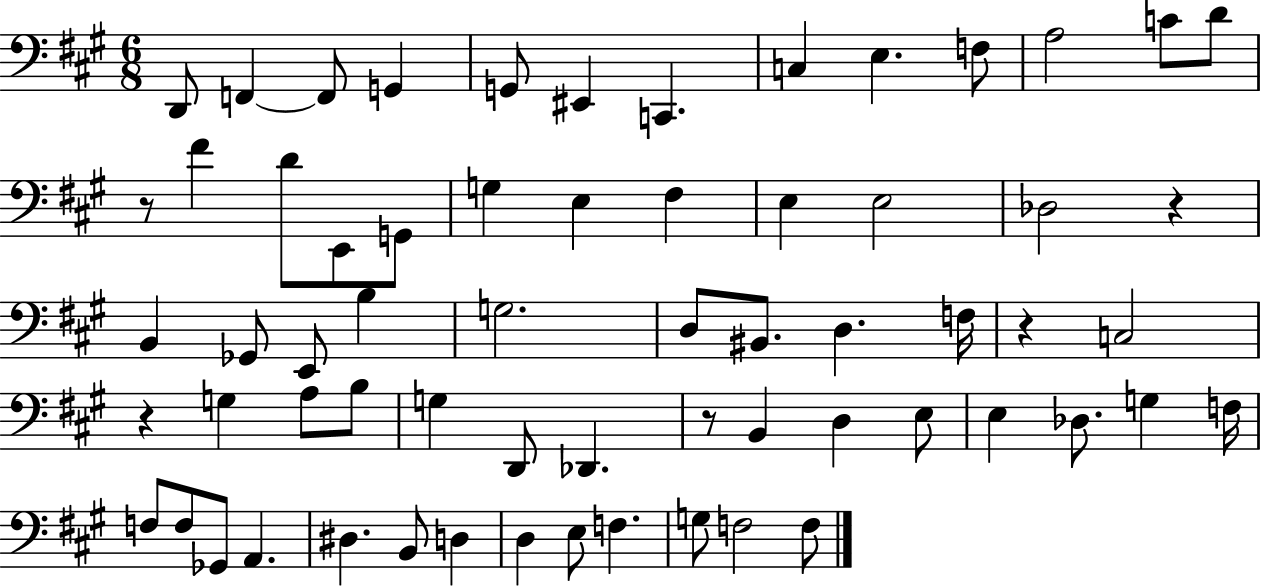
X:1
T:
M:6/8
L:1/8
K:A clef=bass
D,, =F,,2- =F,, =G,,2 | =G,, ^E,,2 =C,,3 | =C,2 E,3 =F, | A,4 =C D |
z F2 D E,, =G,, | =G,2 E,2 F,2 | E,2 E,4 | _D,4 z2 |
B,,2 _G,, E,, B,2 | =G,6 | D, ^B,,3/2 D,3 =F,/2 | z2 =C,4 |
z2 =G,2 A, B, | =G,2 D,, _D,,3 | z B,,2 D,2 E, | E,2 _D,3/2 =G,2 =F,/2 |
=F, =F, _G,, A,,3 | ^D,3 B,, =D,2 | D,2 E, =F,3 | =G, =F,4 =F, |]